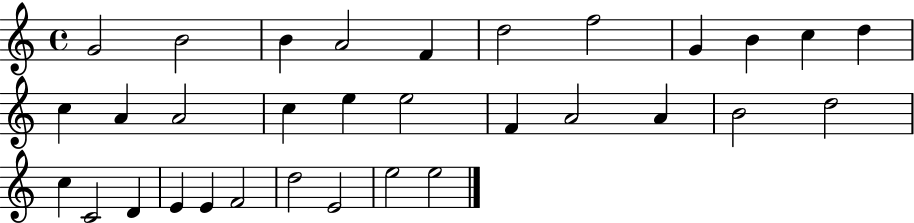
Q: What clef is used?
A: treble